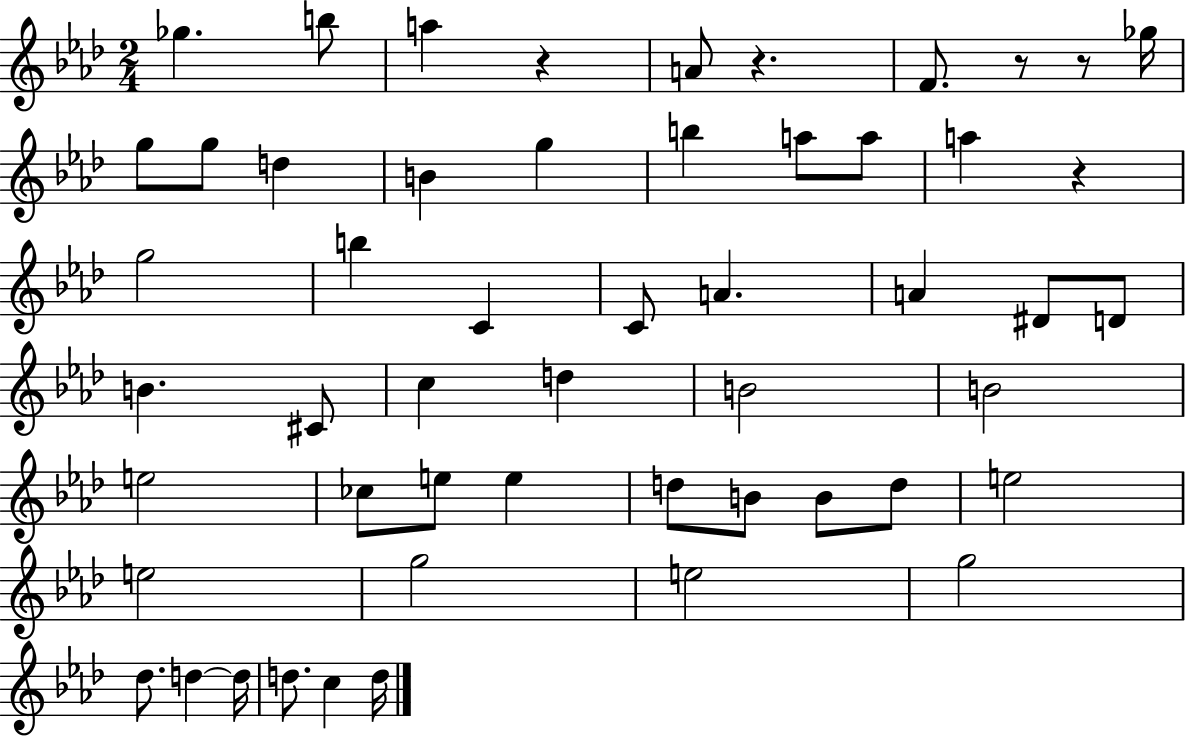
X:1
T:
M:2/4
L:1/8
K:Ab
_g3 =b | =a2 z2 | =A z3 | F3/2 z z _g/2 |
g g =d2 | =B2 g2 | =b2 =a =a | =a2 z2 |
g4 | =b2 C2 | C =A3 | =A2 ^D =D |
=B3 ^C | c2 =d2 | =B4 | =B4 |
=e4 | _c =e =e2 | =d =B =B =d | =e4 |
=e4 | g4 | =e4 | g4 |
d3/2 =d2- =d/2 | =d3/2 c2 =d/2 |]